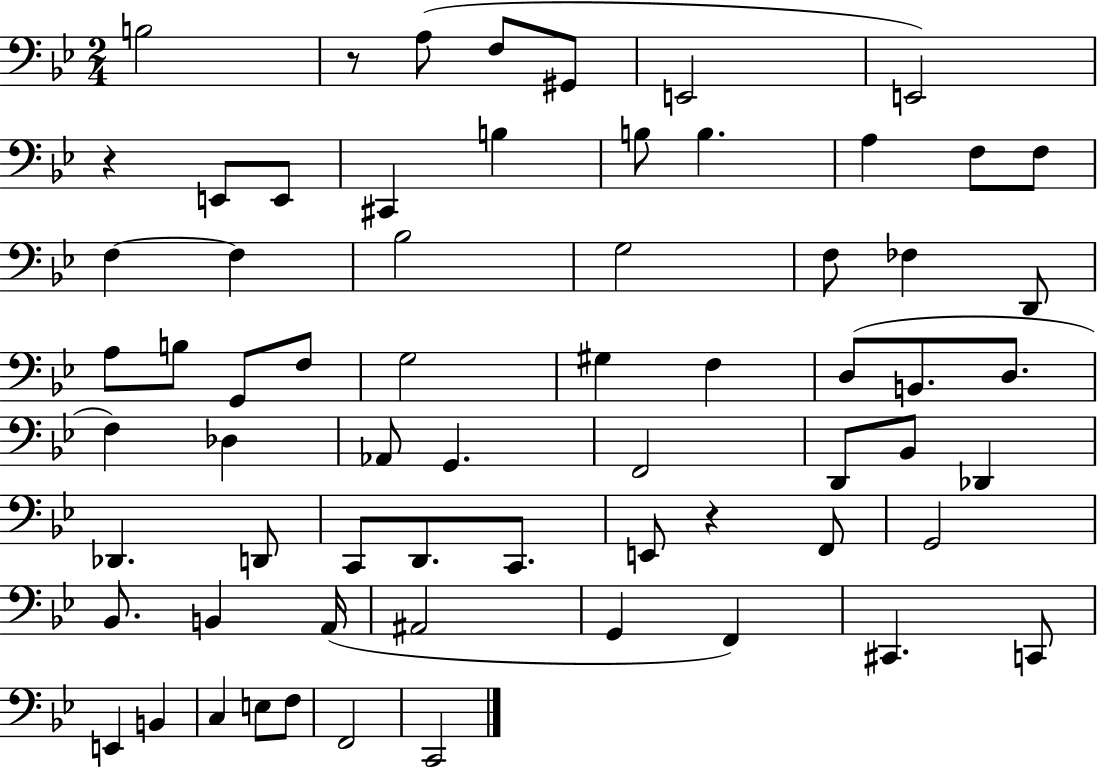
{
  \clef bass
  \numericTimeSignature
  \time 2/4
  \key bes \major
  b2 | r8 a8( f8 gis,8 | e,2 | e,2) | \break r4 e,8 e,8 | cis,4 b4 | b8 b4. | a4 f8 f8 | \break f4~ f4 | bes2 | g2 | f8 fes4 d,8 | \break a8 b8 g,8 f8 | g2 | gis4 f4 | d8( b,8. d8. | \break f4) des4 | aes,8 g,4. | f,2 | d,8 bes,8 des,4 | \break des,4. d,8 | c,8 d,8. c,8. | e,8 r4 f,8 | g,2 | \break bes,8. b,4 a,16( | ais,2 | g,4 f,4) | cis,4. c,8 | \break e,4 b,4 | c4 e8 f8 | f,2 | c,2 | \break \bar "|."
}